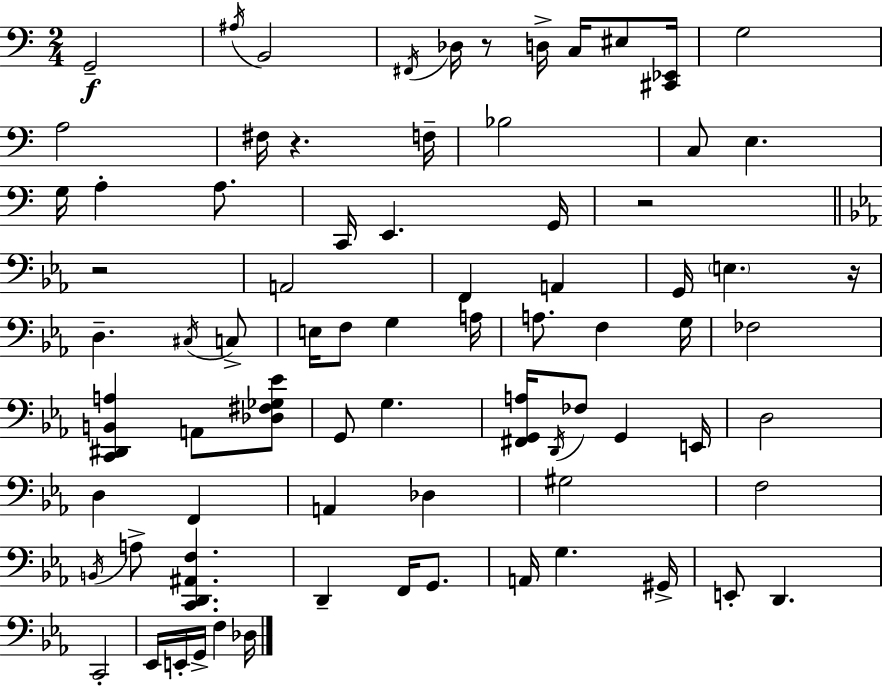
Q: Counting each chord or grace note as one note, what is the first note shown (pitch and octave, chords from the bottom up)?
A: G2